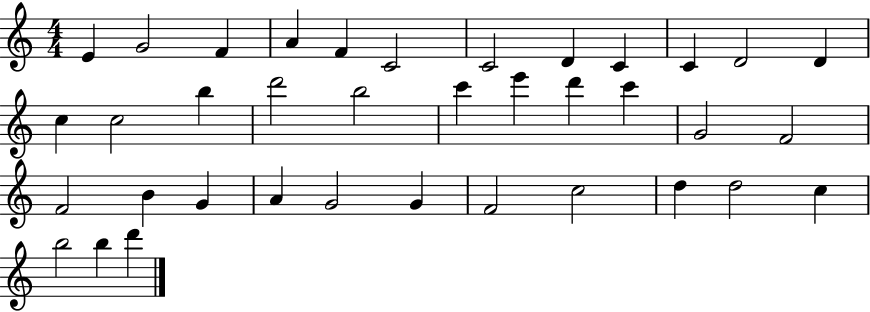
E4/q G4/h F4/q A4/q F4/q C4/h C4/h D4/q C4/q C4/q D4/h D4/q C5/q C5/h B5/q D6/h B5/h C6/q E6/q D6/q C6/q G4/h F4/h F4/h B4/q G4/q A4/q G4/h G4/q F4/h C5/h D5/q D5/h C5/q B5/h B5/q D6/q